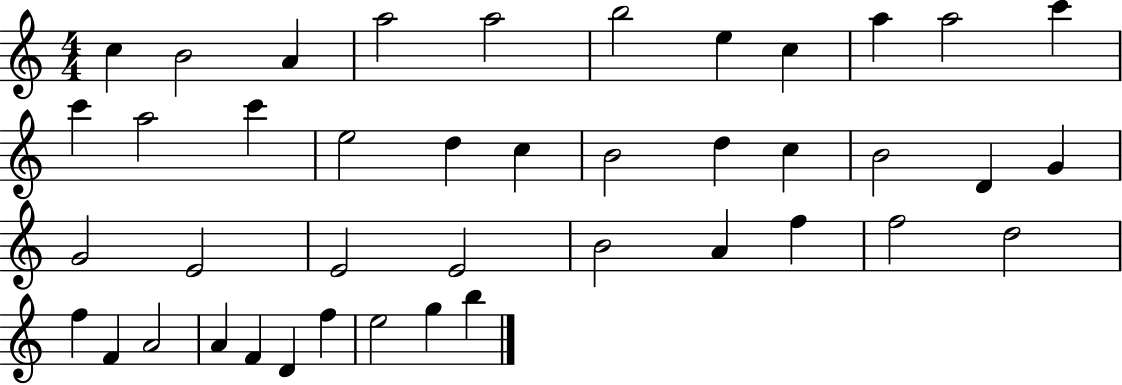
C5/q B4/h A4/q A5/h A5/h B5/h E5/q C5/q A5/q A5/h C6/q C6/q A5/h C6/q E5/h D5/q C5/q B4/h D5/q C5/q B4/h D4/q G4/q G4/h E4/h E4/h E4/h B4/h A4/q F5/q F5/h D5/h F5/q F4/q A4/h A4/q F4/q D4/q F5/q E5/h G5/q B5/q